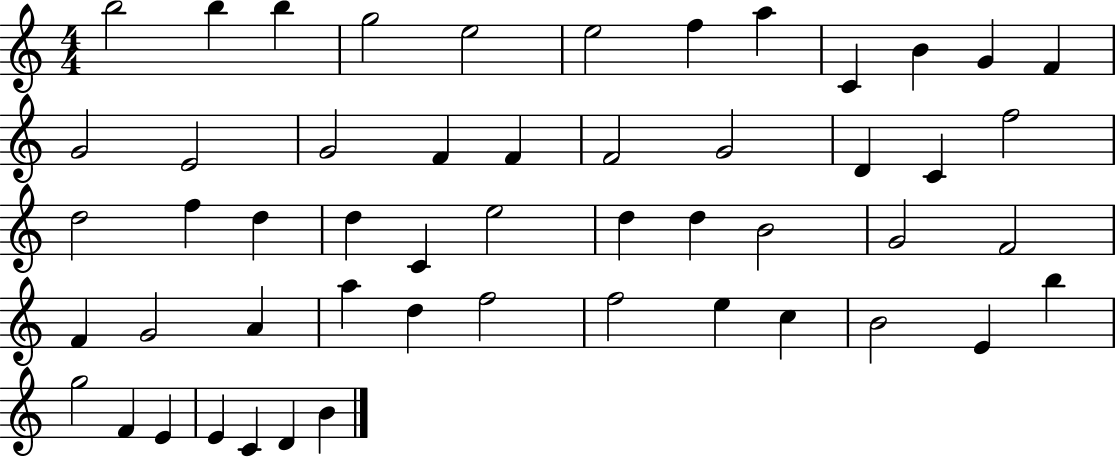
B5/h B5/q B5/q G5/h E5/h E5/h F5/q A5/q C4/q B4/q G4/q F4/q G4/h E4/h G4/h F4/q F4/q F4/h G4/h D4/q C4/q F5/h D5/h F5/q D5/q D5/q C4/q E5/h D5/q D5/q B4/h G4/h F4/h F4/q G4/h A4/q A5/q D5/q F5/h F5/h E5/q C5/q B4/h E4/q B5/q G5/h F4/q E4/q E4/q C4/q D4/q B4/q